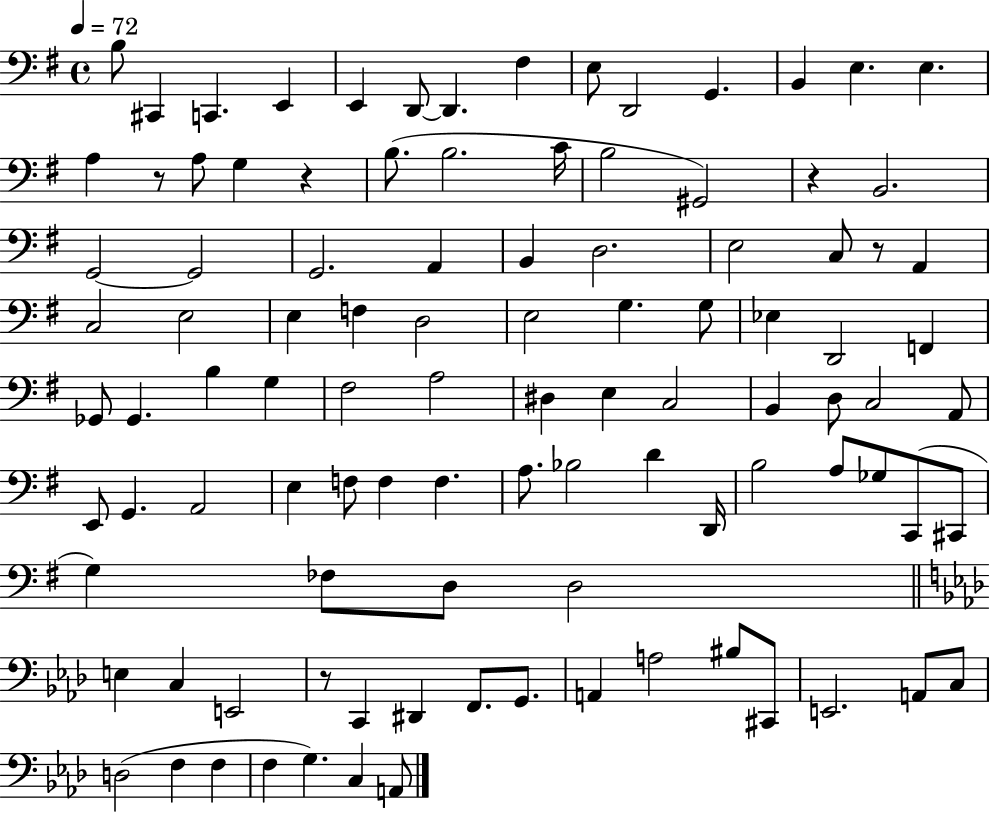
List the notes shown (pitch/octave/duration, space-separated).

B3/e C#2/q C2/q. E2/q E2/q D2/e D2/q. F#3/q E3/e D2/h G2/q. B2/q E3/q. E3/q. A3/q R/e A3/e G3/q R/q B3/e. B3/h. C4/s B3/h G#2/h R/q B2/h. G2/h G2/h G2/h. A2/q B2/q D3/h. E3/h C3/e R/e A2/q C3/h E3/h E3/q F3/q D3/h E3/h G3/q. G3/e Eb3/q D2/h F2/q Gb2/e Gb2/q. B3/q G3/q F#3/h A3/h D#3/q E3/q C3/h B2/q D3/e C3/h A2/e E2/e G2/q. A2/h E3/q F3/e F3/q F3/q. A3/e. Bb3/h D4/q D2/s B3/h A3/e Gb3/e C2/e C#2/e G3/q Fb3/e D3/e D3/h E3/q C3/q E2/h R/e C2/q D#2/q F2/e. G2/e. A2/q A3/h B#3/e C#2/e E2/h. A2/e C3/e D3/h F3/q F3/q F3/q G3/q. C3/q A2/e